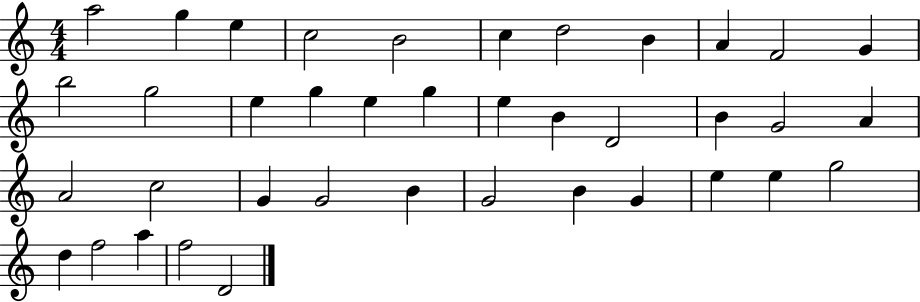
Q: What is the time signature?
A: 4/4